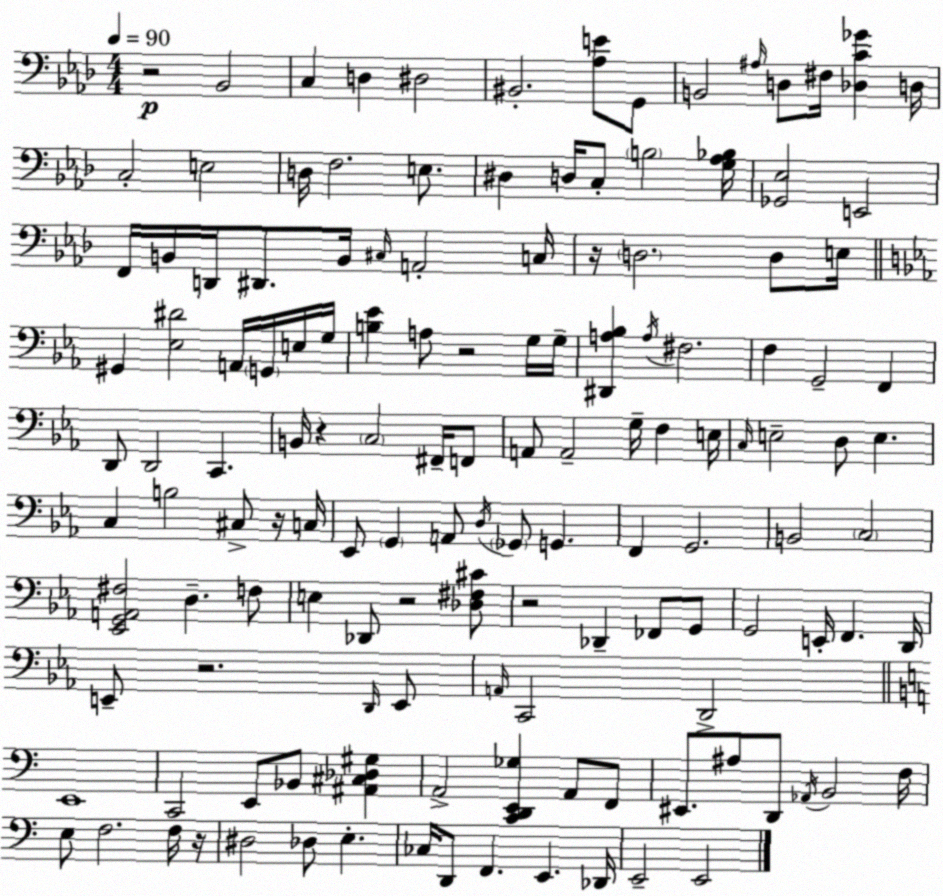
X:1
T:
M:4/4
L:1/8
Q:1/4=90
K:Fm clef=bass
!p!z4 B,,4 | C,2 =D,2 ^D,4 | .^B,,6 [A,=E] G,, | =B,,4 {^A,/2} =D, ^F,/2 [_D,C_G]2 =D,/2 |
.C,4 =E,4 | =D,/2 F,6 =E,3/2 | ^D,2 =D,/2 .C, =B,4 [G,A,_B,]/2 | [_G,,E,]4 =E,,4 |
F,,/2 =B,,/2 =D,,/2 ^D,,3/2 =B,,/2 {^C,/2} .=A,,4 =C,/2 | z/2 =D,6 =D, =E,/2 ||
K:Cm clef=bass
^G,,2 [E,^D]4 =A,,/2 =G,,/2 =E,/2 =G,/2 | [=B,E]2 =A, z4 G,/2 !tenuto!G,/2 | [^D,,=A,B,]2 {/=A,/2} ^F,6 | F,2 !tenuto!G,,4 F,,2 |
D,, D,,4 C,,3 | =B,,/2 z2 C,4 !tenuto!^F,,/2 =F,, | =A,, !tenuto!=A,,4 !tenuto!G,/2 F,2 =E,/2 | {C,/2} !tenuto!=E,4 D, =E,3 |
C,2 =B,4 !accent!^C, z/2 =C,/2 | E,, G,,2 =A,, {/D,/2} _G,, =G,,3 | F,,2 G,,6 | =B,,4 C,4 |
[E,,G,,=A,,^F,]4 !tenuto!D,3 =F, | =E,2 _D,, z4 [_D,^F,^C] | z4 !tenuto!_D,,2 _F,, G,, | G,,4 .=E,,/2 F,,3 D,,/2 |
!tenuto!=E,, z6 {D,,/2} =E,, | {=A,,/2} C,,4 !accent!D,,4 ||
K:C clef=bass
E,,8 | C,,4 E,, _B,, [^A,,^C,_D,^G,]2 | !accent!A,,4 [C,,D,,E,,_G,]2 A,, F,, | ^E,,3/2 ^A, D,, {/_A,,/2} B,,4 F,/2 |
E, F,6 F,/2 z/2 | ^D,4 _D, .E,3 | _C,/2 D,, F,,3 E,,3 _D,,/2 | !tenuto!E,,4 E,,4 |]